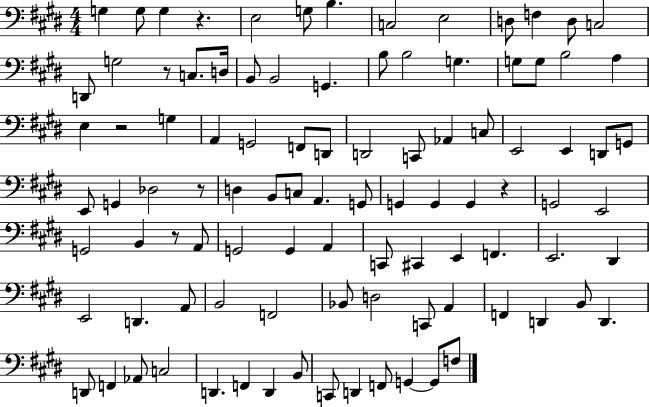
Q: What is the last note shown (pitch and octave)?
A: F3